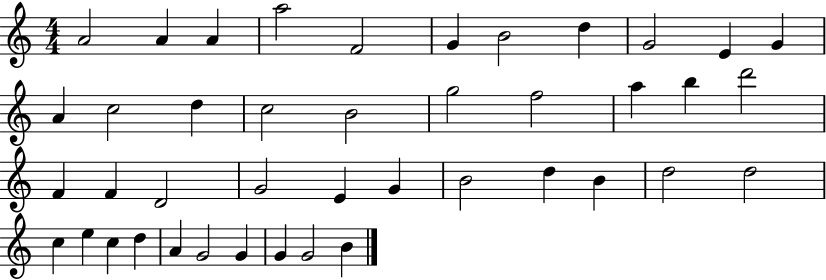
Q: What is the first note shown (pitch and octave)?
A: A4